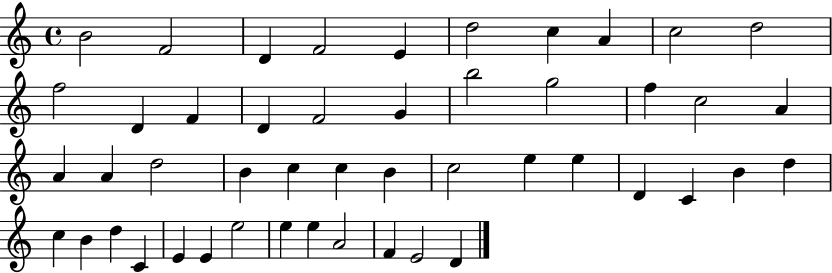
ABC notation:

X:1
T:
M:C
L:1/8
K:C
B4 F4 | D2 F4 E2 | d4 c2 A2 | c4 d4 |
f4 D2 F2 | D2 F4 G2 | b4 g4 | f2 c4 A2 |
A2 A2 d4 | B2 c2 c2 B2 | c4 e2 e2 | D2 C2 B2 d2 |
c2 B2 d2 C2 | E2 E2 e4 | e2 e2 A4 | F2 E4 D2 |]